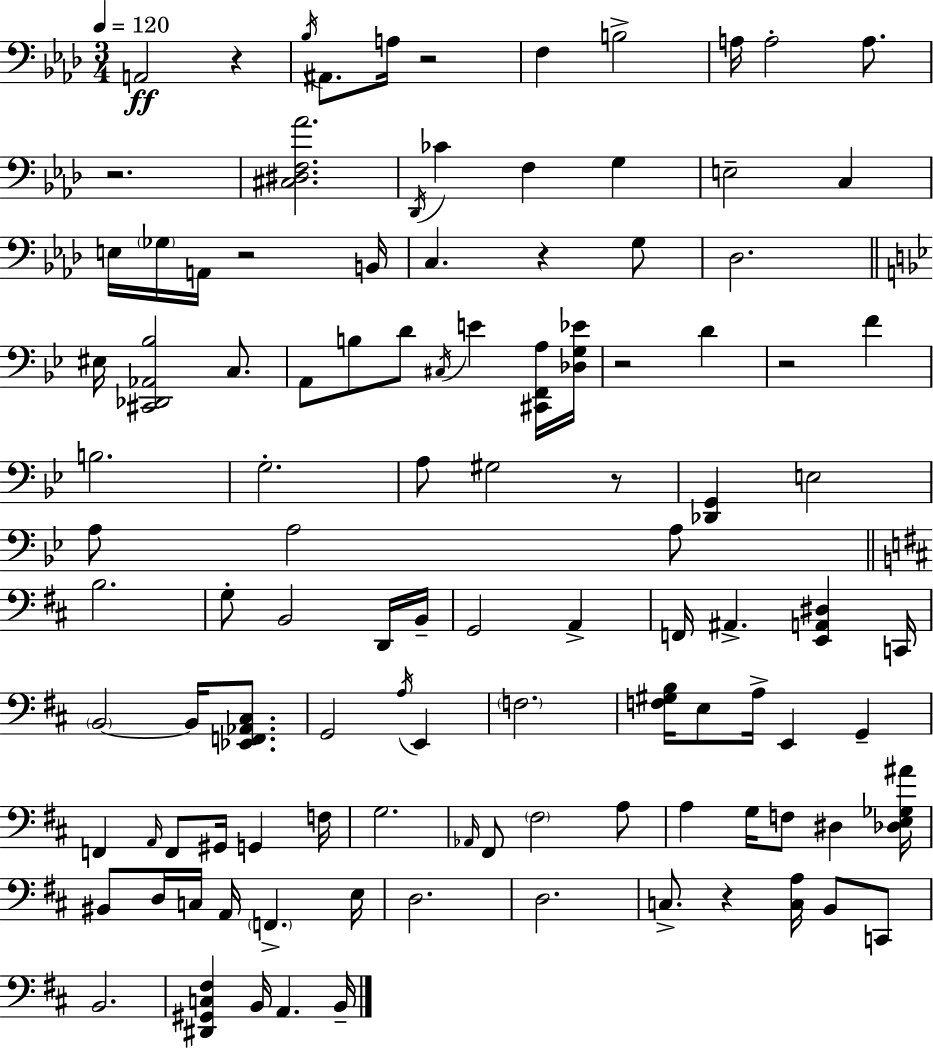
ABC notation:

X:1
T:
M:3/4
L:1/8
Q:1/4=120
K:Ab clef=bass
!ff!=A,,4 z2 | {/B,/2} ^A,,3/2 =A,/2 z4 | F,2 !accent!=B,4 | =A,/2 .=A,4 =A,3/2 |
z6 | [^C,^D,F,A]6 | {/D,,/2} _C2 F,2 G,2 | !tenuto!=E,4 C,2 |
=E,/2 _G,/2 =A,,/2 z4 =B,,/2 | C,3 z2 G, | D,6 ||
K:Gm clef=bass
^E,/2 [^C,,_D,,_A,,B,]4 =C,3/2 | A,, =B, D {/^C,/2} =E2 [^C,,F,,A,]/2 [_D,G,_E]/2 | z4 D2 | z4 F2 |
=B,6 | .G,6 | A, ^G,4 z | [_D,,G,,]2 =E,4 |
A, A,4 A, ||
K:Bm clef=bass
B,6 | .G, B,,4 D,,/2 !tenuto!B,,/2 | G,,4 !accent!A,,2 | =F,,/2 !accent!^A,,3 [E,,=A,,^D,]2 =C,,/2 |
B,,4- B,,/2 [_E,,=F,,_A,,C,]3/2 | G,,4 {/A,/2} E,,2 | =F,6 | [=F,^G,B,]/2 E, !accent!A,/2 E,,2 !tenuto!=G,,2 |
=F,,2 {A,,/2} =F,, ^G,,/2 =G,,2 =F,/2 | G,6 | {_A,,/2} F,, F,4 =A, | A,2 G,/2 =F, ^D,2 [_D,E,_G,^A]/2 |
^B,, D,/2 =C,/2 A,,/2 !accent!=F,,3 E,/2 | D,6 | D,6 | !accent!=C,3/2 z2 [=C,A,]/2 B,, =C,, |
B,,6 | [^D,,^G,,=C,F,]2 B,,/2 A,,3 !tenuto!B,,/2 |]